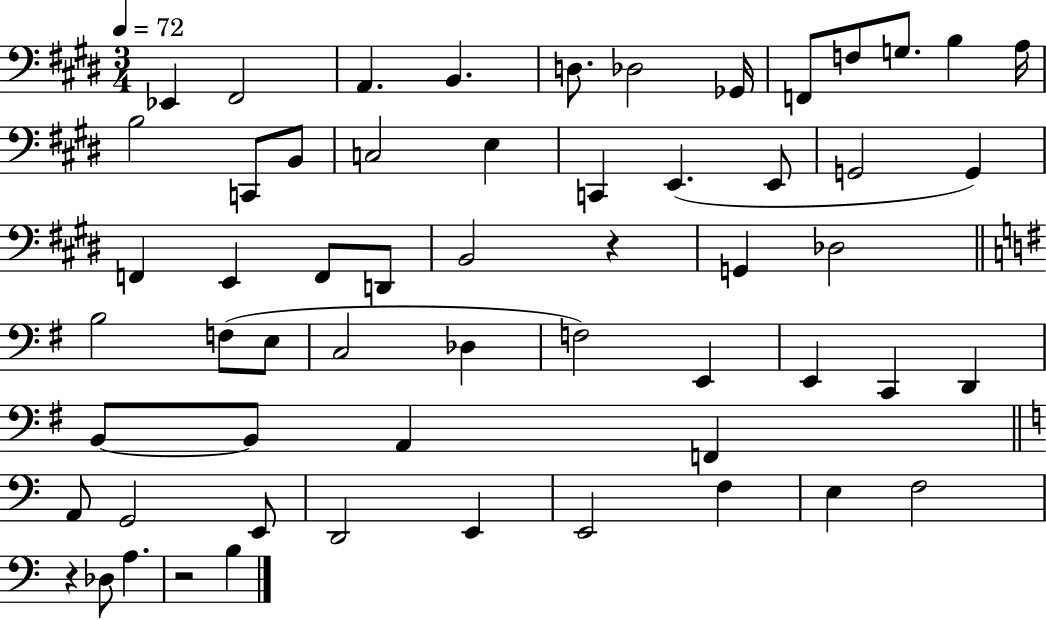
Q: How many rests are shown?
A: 3